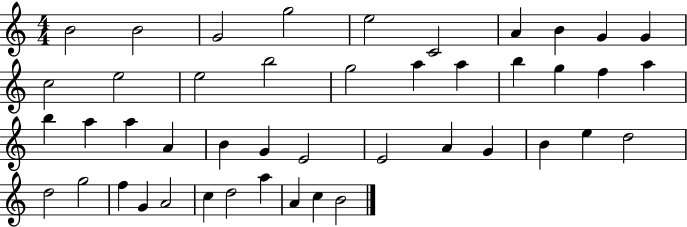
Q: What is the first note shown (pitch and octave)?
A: B4